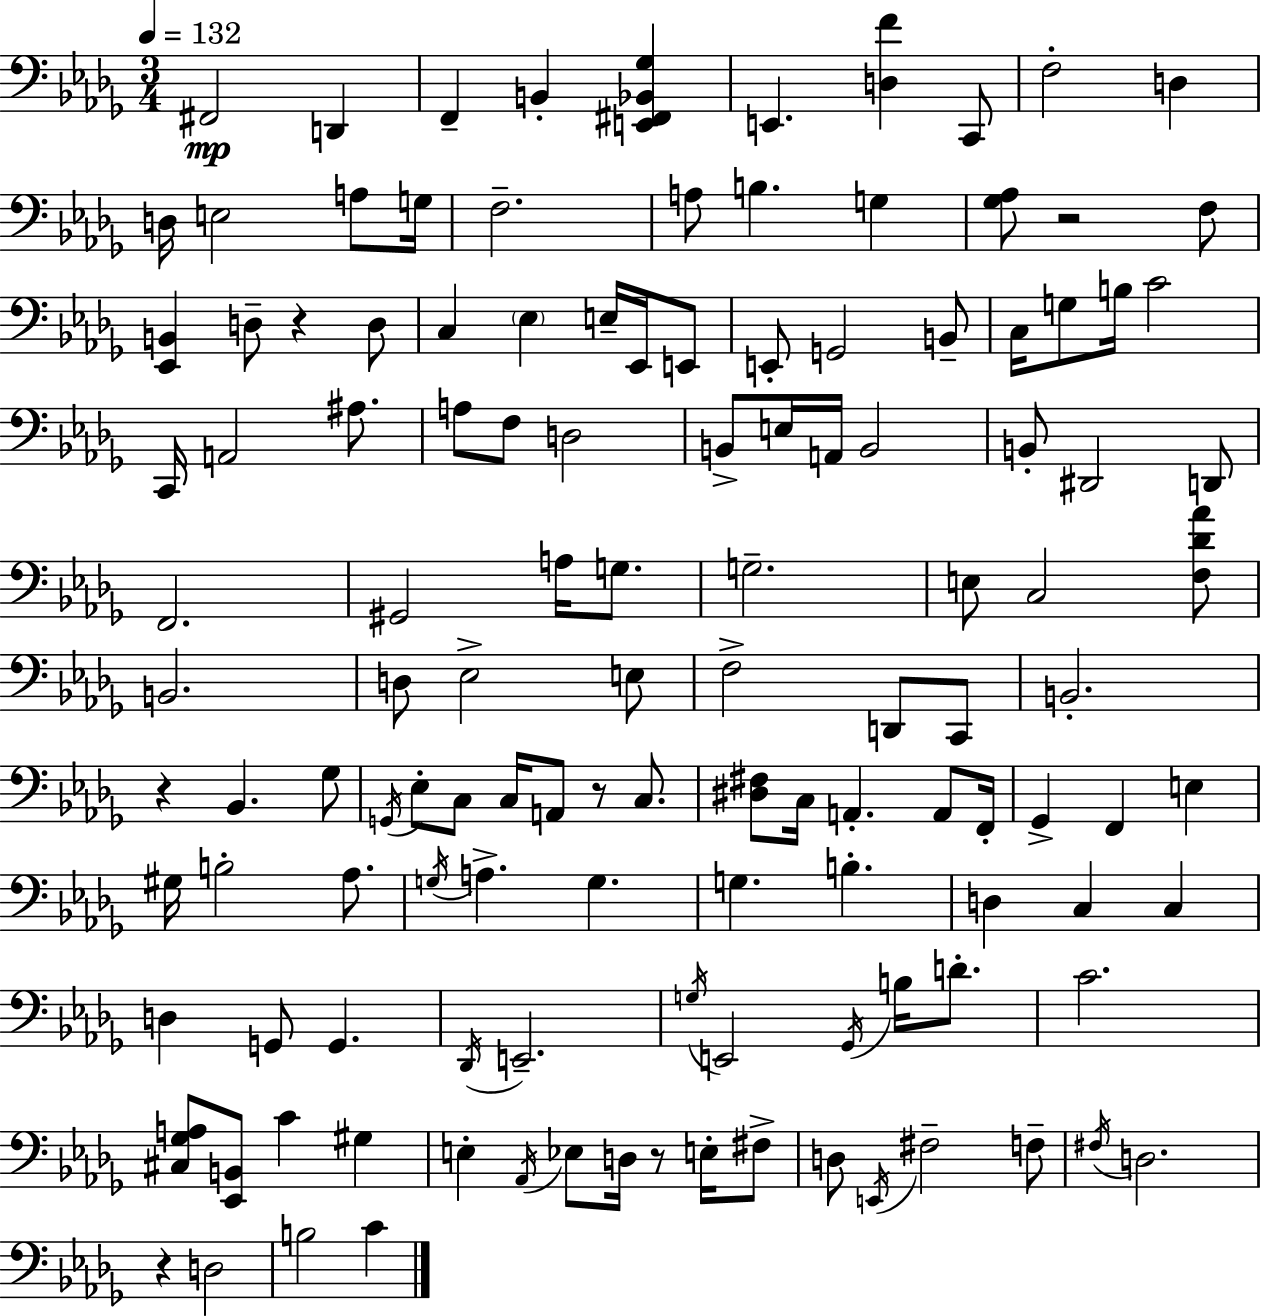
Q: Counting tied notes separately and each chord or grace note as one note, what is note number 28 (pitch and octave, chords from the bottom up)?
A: E2